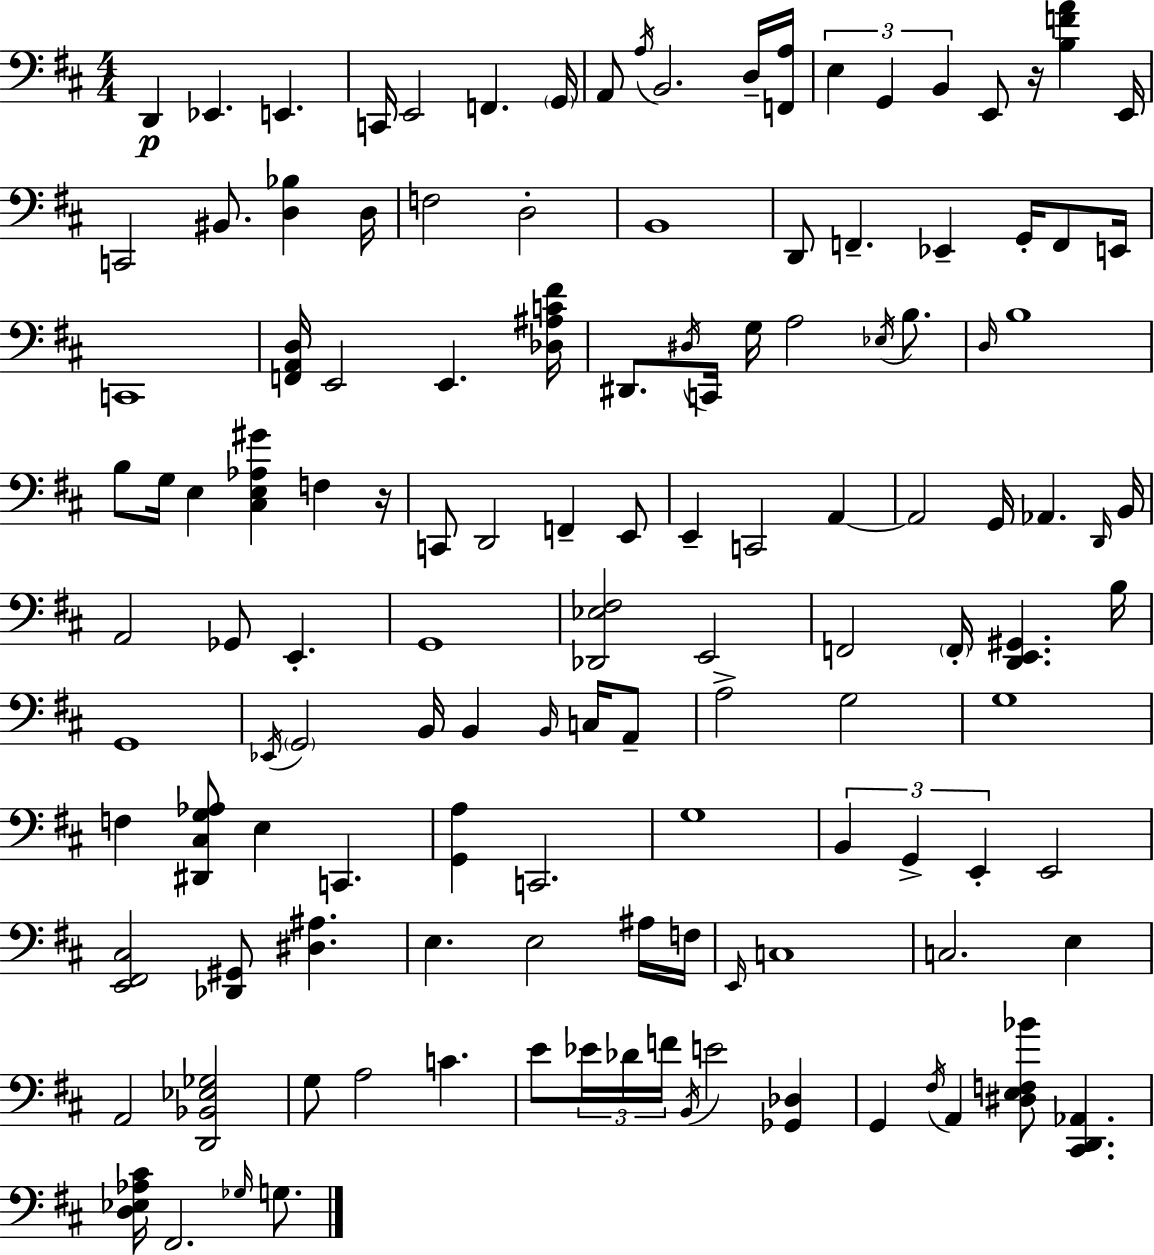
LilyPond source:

{
  \clef bass
  \numericTimeSignature
  \time 4/4
  \key d \major
  d,4\p ees,4. e,4. | c,16 e,2 f,4. \parenthesize g,16 | a,8 \acciaccatura { a16 } b,2. d16-- <f, a>16 | \tuplet 3/2 { e4 g,4 b,4 } e,8 r16 <b f' a'>4 e,16 | \break c,2 bis,8. <d bes>4 d16 | f2 d2-. | b,1 | d,8 f,4.-- ees,4-- g,16-. f,8 e,16 | \break c,1 | <f, a, d>16 e,2 e,4. <des ais c' fis'>16 | dis,8. \acciaccatura { dis16 } c,16 g16 a2 \acciaccatura { ees16 } b8. | \grace { d16 } b1 | \break b8 g16 e4 <cis e aes gis'>4 f4 r16 | c,8 d,2 f,4-- e,8 | e,4-- c,2 a,4~ | a,2 g,16 aes,4. \grace { d,16 } b,16 | \break a,2 ges,8 e,4.-. | g,1 | <des, ees fis>2 e,2 | f,2 \parenthesize f,16-. <d, e, gis,>4. b16 | \break g,1 | \acciaccatura { ees,16 } \parenthesize g,2 b,16 b,4 \grace { b,16 } c16 a,8-- | a2-> g2 | g1 | \break f4 <dis, cis g aes>8 e4 c,4. | <g, a>4 c,2. | g1 | \tuplet 3/2 { b,4 g,4-> e,4-. } e,2 | \break <e, fis, cis>2 <des, gis,>8 <dis ais>4. | e4. e2 ais16 f16 | \grace { e,16 } c1 | c2. e4 | \break a,2 <d, bes, ees ges>2 | g8 a2 c'4. | e'8 \tuplet 3/2 { ees'16 des'16 f'16 } \acciaccatura { b,16 } e'2 <ges, des>4 | g,4 \acciaccatura { fis16 } a,4 <dis e f bes'>8 <cis, d, aes,>4. | \break <d ees aes cis'>16 fis,2. \grace { ges16 } g8. | \bar "|."
}